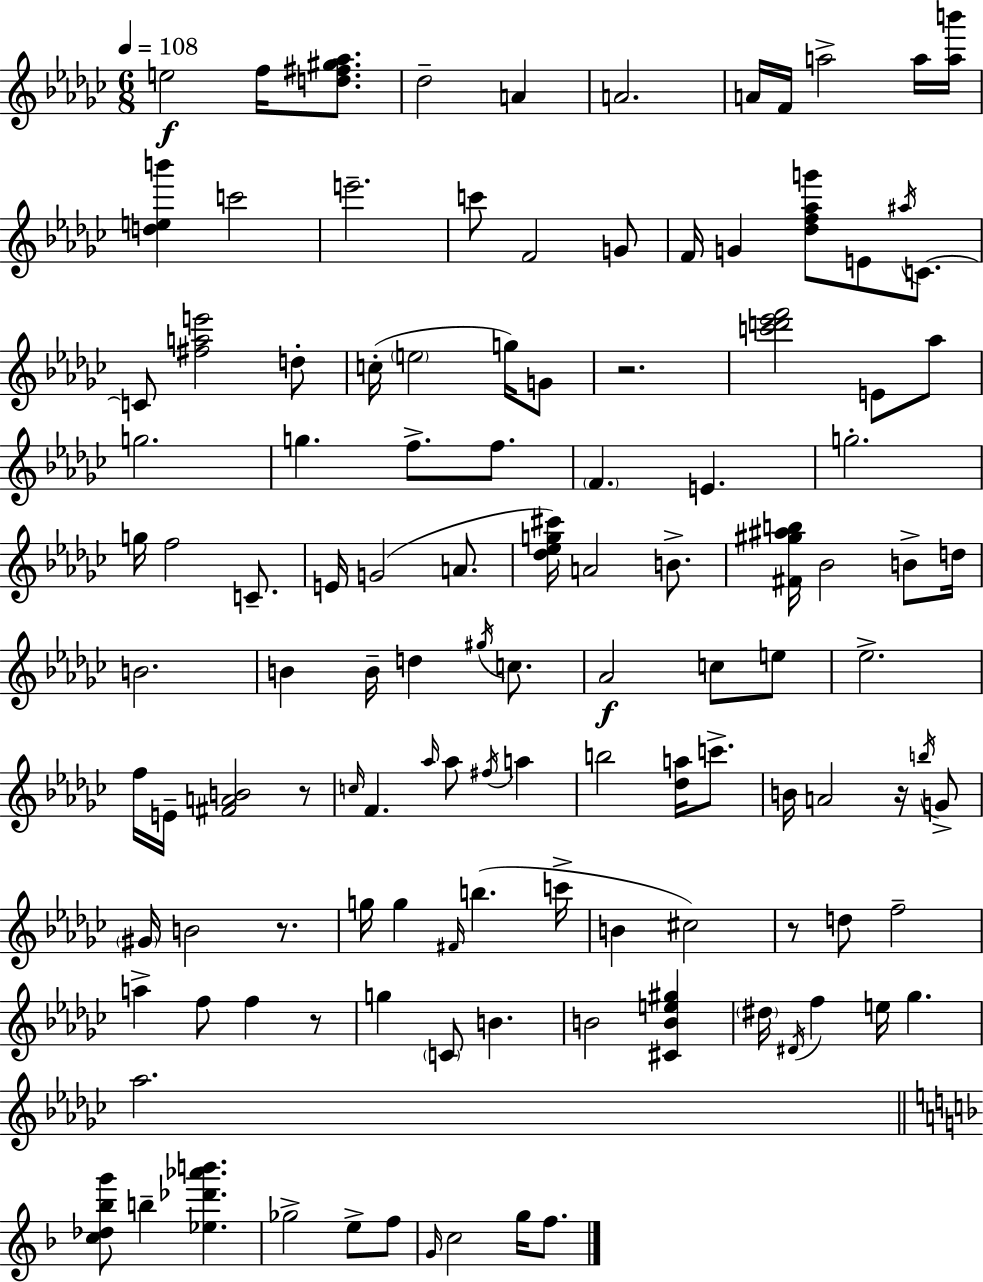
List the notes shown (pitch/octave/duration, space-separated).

E5/h F5/s [D5,F#5,G#5,Ab5]/e. Db5/h A4/q A4/h. A4/s F4/s A5/h A5/s [A5,B6]/s [D5,E5,B6]/q C6/h E6/h. C6/e F4/h G4/e F4/s G4/q [Db5,F5,Ab5,G6]/e E4/e {A#5/s} C4/e. C4/e [F#5,A5,E6]/h D5/e C5/s E5/h G5/s G4/e R/h. [C6,D6,Eb6,F6]/h E4/e Ab5/e G5/h. G5/q. F5/e. F5/e. F4/q. E4/q. G5/h. G5/s F5/h C4/e. E4/s G4/h A4/e. [Db5,Eb5,G5,C#6]/s A4/h B4/e. [F#4,G#5,A#5,B5]/s Bb4/h B4/e D5/s B4/h. B4/q B4/s D5/q {G#5/s} C5/e. Ab4/h C5/e E5/e Eb5/h. F5/s E4/s [F#4,A4,B4]/h R/e {C5/s} F4/q. {Ab5/s} Ab5/e {F#5/s} A5/q B5/h [Db5,A5]/s C6/e. B4/s A4/h R/s {B5/s} G4/e G#4/s B4/h R/e. G5/s G5/q {F#4/s} B5/q. C6/s B4/q C#5/h R/e D5/e F5/h A5/q F5/e F5/q R/e G5/q C4/e B4/q. B4/h [C#4,B4,E5,G#5]/q D#5/s {D#4/s} F5/q E5/s Gb5/q. Ab5/h. [C5,Db5,Bb5,G6]/e B5/q [Eb5,Db6,Ab6,B6]/q. Gb5/h E5/e F5/e {G4/s} C5/h G5/s F5/e.